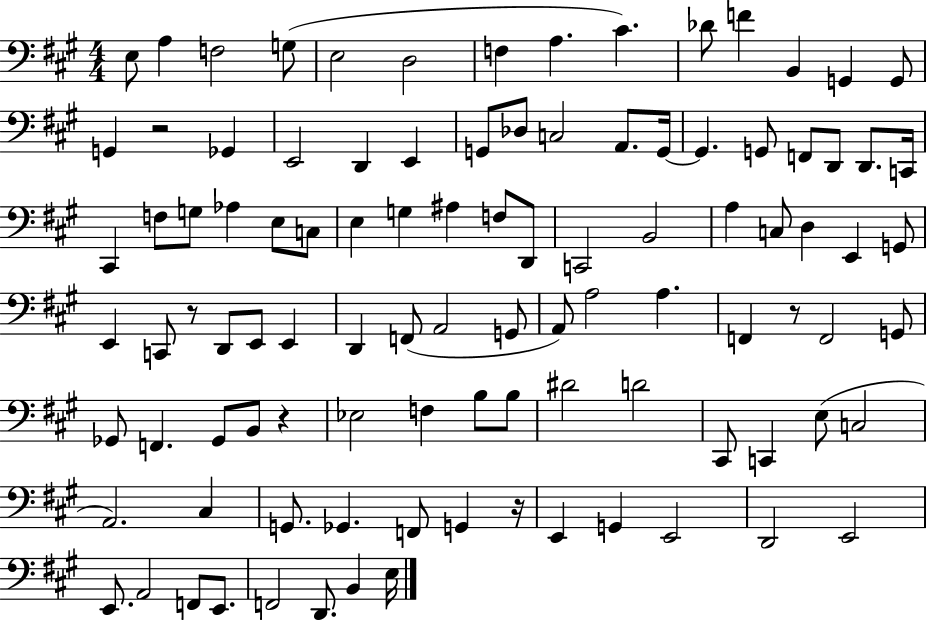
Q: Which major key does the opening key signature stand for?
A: A major